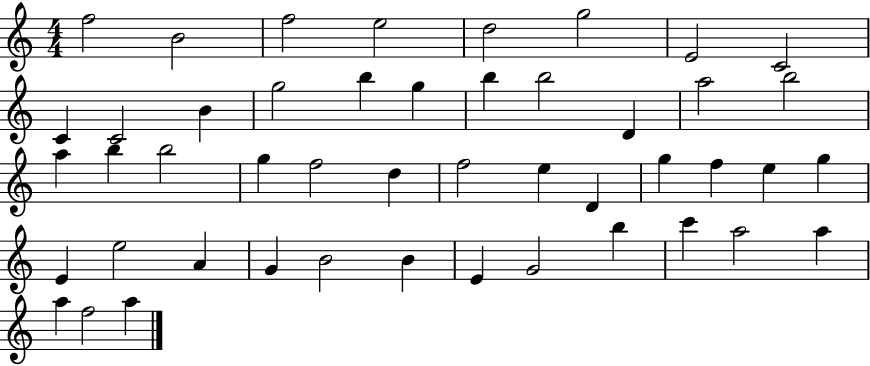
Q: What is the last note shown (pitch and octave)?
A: A5